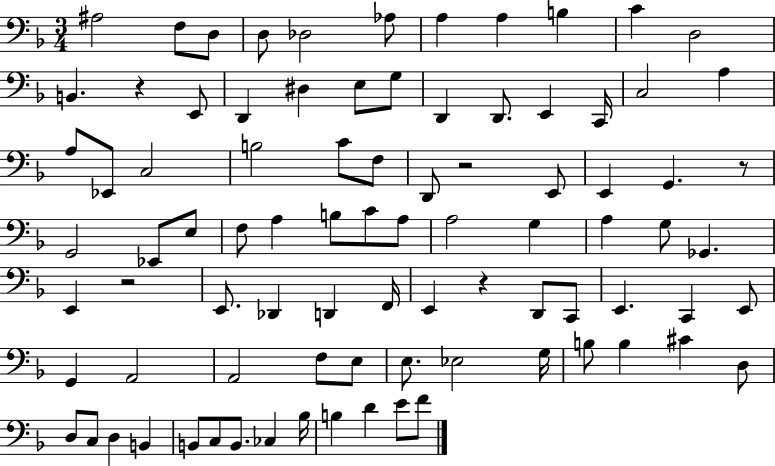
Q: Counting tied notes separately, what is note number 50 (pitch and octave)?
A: D2